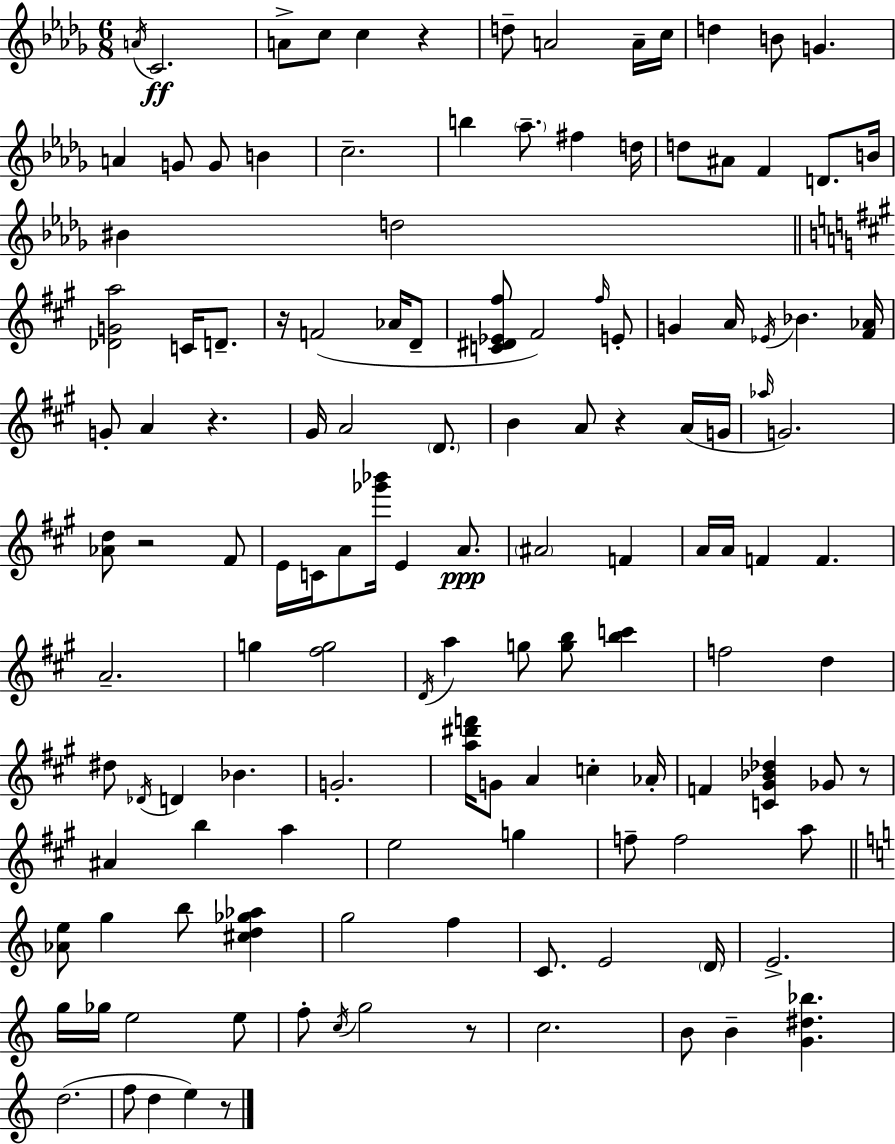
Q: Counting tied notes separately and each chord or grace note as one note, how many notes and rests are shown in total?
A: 132